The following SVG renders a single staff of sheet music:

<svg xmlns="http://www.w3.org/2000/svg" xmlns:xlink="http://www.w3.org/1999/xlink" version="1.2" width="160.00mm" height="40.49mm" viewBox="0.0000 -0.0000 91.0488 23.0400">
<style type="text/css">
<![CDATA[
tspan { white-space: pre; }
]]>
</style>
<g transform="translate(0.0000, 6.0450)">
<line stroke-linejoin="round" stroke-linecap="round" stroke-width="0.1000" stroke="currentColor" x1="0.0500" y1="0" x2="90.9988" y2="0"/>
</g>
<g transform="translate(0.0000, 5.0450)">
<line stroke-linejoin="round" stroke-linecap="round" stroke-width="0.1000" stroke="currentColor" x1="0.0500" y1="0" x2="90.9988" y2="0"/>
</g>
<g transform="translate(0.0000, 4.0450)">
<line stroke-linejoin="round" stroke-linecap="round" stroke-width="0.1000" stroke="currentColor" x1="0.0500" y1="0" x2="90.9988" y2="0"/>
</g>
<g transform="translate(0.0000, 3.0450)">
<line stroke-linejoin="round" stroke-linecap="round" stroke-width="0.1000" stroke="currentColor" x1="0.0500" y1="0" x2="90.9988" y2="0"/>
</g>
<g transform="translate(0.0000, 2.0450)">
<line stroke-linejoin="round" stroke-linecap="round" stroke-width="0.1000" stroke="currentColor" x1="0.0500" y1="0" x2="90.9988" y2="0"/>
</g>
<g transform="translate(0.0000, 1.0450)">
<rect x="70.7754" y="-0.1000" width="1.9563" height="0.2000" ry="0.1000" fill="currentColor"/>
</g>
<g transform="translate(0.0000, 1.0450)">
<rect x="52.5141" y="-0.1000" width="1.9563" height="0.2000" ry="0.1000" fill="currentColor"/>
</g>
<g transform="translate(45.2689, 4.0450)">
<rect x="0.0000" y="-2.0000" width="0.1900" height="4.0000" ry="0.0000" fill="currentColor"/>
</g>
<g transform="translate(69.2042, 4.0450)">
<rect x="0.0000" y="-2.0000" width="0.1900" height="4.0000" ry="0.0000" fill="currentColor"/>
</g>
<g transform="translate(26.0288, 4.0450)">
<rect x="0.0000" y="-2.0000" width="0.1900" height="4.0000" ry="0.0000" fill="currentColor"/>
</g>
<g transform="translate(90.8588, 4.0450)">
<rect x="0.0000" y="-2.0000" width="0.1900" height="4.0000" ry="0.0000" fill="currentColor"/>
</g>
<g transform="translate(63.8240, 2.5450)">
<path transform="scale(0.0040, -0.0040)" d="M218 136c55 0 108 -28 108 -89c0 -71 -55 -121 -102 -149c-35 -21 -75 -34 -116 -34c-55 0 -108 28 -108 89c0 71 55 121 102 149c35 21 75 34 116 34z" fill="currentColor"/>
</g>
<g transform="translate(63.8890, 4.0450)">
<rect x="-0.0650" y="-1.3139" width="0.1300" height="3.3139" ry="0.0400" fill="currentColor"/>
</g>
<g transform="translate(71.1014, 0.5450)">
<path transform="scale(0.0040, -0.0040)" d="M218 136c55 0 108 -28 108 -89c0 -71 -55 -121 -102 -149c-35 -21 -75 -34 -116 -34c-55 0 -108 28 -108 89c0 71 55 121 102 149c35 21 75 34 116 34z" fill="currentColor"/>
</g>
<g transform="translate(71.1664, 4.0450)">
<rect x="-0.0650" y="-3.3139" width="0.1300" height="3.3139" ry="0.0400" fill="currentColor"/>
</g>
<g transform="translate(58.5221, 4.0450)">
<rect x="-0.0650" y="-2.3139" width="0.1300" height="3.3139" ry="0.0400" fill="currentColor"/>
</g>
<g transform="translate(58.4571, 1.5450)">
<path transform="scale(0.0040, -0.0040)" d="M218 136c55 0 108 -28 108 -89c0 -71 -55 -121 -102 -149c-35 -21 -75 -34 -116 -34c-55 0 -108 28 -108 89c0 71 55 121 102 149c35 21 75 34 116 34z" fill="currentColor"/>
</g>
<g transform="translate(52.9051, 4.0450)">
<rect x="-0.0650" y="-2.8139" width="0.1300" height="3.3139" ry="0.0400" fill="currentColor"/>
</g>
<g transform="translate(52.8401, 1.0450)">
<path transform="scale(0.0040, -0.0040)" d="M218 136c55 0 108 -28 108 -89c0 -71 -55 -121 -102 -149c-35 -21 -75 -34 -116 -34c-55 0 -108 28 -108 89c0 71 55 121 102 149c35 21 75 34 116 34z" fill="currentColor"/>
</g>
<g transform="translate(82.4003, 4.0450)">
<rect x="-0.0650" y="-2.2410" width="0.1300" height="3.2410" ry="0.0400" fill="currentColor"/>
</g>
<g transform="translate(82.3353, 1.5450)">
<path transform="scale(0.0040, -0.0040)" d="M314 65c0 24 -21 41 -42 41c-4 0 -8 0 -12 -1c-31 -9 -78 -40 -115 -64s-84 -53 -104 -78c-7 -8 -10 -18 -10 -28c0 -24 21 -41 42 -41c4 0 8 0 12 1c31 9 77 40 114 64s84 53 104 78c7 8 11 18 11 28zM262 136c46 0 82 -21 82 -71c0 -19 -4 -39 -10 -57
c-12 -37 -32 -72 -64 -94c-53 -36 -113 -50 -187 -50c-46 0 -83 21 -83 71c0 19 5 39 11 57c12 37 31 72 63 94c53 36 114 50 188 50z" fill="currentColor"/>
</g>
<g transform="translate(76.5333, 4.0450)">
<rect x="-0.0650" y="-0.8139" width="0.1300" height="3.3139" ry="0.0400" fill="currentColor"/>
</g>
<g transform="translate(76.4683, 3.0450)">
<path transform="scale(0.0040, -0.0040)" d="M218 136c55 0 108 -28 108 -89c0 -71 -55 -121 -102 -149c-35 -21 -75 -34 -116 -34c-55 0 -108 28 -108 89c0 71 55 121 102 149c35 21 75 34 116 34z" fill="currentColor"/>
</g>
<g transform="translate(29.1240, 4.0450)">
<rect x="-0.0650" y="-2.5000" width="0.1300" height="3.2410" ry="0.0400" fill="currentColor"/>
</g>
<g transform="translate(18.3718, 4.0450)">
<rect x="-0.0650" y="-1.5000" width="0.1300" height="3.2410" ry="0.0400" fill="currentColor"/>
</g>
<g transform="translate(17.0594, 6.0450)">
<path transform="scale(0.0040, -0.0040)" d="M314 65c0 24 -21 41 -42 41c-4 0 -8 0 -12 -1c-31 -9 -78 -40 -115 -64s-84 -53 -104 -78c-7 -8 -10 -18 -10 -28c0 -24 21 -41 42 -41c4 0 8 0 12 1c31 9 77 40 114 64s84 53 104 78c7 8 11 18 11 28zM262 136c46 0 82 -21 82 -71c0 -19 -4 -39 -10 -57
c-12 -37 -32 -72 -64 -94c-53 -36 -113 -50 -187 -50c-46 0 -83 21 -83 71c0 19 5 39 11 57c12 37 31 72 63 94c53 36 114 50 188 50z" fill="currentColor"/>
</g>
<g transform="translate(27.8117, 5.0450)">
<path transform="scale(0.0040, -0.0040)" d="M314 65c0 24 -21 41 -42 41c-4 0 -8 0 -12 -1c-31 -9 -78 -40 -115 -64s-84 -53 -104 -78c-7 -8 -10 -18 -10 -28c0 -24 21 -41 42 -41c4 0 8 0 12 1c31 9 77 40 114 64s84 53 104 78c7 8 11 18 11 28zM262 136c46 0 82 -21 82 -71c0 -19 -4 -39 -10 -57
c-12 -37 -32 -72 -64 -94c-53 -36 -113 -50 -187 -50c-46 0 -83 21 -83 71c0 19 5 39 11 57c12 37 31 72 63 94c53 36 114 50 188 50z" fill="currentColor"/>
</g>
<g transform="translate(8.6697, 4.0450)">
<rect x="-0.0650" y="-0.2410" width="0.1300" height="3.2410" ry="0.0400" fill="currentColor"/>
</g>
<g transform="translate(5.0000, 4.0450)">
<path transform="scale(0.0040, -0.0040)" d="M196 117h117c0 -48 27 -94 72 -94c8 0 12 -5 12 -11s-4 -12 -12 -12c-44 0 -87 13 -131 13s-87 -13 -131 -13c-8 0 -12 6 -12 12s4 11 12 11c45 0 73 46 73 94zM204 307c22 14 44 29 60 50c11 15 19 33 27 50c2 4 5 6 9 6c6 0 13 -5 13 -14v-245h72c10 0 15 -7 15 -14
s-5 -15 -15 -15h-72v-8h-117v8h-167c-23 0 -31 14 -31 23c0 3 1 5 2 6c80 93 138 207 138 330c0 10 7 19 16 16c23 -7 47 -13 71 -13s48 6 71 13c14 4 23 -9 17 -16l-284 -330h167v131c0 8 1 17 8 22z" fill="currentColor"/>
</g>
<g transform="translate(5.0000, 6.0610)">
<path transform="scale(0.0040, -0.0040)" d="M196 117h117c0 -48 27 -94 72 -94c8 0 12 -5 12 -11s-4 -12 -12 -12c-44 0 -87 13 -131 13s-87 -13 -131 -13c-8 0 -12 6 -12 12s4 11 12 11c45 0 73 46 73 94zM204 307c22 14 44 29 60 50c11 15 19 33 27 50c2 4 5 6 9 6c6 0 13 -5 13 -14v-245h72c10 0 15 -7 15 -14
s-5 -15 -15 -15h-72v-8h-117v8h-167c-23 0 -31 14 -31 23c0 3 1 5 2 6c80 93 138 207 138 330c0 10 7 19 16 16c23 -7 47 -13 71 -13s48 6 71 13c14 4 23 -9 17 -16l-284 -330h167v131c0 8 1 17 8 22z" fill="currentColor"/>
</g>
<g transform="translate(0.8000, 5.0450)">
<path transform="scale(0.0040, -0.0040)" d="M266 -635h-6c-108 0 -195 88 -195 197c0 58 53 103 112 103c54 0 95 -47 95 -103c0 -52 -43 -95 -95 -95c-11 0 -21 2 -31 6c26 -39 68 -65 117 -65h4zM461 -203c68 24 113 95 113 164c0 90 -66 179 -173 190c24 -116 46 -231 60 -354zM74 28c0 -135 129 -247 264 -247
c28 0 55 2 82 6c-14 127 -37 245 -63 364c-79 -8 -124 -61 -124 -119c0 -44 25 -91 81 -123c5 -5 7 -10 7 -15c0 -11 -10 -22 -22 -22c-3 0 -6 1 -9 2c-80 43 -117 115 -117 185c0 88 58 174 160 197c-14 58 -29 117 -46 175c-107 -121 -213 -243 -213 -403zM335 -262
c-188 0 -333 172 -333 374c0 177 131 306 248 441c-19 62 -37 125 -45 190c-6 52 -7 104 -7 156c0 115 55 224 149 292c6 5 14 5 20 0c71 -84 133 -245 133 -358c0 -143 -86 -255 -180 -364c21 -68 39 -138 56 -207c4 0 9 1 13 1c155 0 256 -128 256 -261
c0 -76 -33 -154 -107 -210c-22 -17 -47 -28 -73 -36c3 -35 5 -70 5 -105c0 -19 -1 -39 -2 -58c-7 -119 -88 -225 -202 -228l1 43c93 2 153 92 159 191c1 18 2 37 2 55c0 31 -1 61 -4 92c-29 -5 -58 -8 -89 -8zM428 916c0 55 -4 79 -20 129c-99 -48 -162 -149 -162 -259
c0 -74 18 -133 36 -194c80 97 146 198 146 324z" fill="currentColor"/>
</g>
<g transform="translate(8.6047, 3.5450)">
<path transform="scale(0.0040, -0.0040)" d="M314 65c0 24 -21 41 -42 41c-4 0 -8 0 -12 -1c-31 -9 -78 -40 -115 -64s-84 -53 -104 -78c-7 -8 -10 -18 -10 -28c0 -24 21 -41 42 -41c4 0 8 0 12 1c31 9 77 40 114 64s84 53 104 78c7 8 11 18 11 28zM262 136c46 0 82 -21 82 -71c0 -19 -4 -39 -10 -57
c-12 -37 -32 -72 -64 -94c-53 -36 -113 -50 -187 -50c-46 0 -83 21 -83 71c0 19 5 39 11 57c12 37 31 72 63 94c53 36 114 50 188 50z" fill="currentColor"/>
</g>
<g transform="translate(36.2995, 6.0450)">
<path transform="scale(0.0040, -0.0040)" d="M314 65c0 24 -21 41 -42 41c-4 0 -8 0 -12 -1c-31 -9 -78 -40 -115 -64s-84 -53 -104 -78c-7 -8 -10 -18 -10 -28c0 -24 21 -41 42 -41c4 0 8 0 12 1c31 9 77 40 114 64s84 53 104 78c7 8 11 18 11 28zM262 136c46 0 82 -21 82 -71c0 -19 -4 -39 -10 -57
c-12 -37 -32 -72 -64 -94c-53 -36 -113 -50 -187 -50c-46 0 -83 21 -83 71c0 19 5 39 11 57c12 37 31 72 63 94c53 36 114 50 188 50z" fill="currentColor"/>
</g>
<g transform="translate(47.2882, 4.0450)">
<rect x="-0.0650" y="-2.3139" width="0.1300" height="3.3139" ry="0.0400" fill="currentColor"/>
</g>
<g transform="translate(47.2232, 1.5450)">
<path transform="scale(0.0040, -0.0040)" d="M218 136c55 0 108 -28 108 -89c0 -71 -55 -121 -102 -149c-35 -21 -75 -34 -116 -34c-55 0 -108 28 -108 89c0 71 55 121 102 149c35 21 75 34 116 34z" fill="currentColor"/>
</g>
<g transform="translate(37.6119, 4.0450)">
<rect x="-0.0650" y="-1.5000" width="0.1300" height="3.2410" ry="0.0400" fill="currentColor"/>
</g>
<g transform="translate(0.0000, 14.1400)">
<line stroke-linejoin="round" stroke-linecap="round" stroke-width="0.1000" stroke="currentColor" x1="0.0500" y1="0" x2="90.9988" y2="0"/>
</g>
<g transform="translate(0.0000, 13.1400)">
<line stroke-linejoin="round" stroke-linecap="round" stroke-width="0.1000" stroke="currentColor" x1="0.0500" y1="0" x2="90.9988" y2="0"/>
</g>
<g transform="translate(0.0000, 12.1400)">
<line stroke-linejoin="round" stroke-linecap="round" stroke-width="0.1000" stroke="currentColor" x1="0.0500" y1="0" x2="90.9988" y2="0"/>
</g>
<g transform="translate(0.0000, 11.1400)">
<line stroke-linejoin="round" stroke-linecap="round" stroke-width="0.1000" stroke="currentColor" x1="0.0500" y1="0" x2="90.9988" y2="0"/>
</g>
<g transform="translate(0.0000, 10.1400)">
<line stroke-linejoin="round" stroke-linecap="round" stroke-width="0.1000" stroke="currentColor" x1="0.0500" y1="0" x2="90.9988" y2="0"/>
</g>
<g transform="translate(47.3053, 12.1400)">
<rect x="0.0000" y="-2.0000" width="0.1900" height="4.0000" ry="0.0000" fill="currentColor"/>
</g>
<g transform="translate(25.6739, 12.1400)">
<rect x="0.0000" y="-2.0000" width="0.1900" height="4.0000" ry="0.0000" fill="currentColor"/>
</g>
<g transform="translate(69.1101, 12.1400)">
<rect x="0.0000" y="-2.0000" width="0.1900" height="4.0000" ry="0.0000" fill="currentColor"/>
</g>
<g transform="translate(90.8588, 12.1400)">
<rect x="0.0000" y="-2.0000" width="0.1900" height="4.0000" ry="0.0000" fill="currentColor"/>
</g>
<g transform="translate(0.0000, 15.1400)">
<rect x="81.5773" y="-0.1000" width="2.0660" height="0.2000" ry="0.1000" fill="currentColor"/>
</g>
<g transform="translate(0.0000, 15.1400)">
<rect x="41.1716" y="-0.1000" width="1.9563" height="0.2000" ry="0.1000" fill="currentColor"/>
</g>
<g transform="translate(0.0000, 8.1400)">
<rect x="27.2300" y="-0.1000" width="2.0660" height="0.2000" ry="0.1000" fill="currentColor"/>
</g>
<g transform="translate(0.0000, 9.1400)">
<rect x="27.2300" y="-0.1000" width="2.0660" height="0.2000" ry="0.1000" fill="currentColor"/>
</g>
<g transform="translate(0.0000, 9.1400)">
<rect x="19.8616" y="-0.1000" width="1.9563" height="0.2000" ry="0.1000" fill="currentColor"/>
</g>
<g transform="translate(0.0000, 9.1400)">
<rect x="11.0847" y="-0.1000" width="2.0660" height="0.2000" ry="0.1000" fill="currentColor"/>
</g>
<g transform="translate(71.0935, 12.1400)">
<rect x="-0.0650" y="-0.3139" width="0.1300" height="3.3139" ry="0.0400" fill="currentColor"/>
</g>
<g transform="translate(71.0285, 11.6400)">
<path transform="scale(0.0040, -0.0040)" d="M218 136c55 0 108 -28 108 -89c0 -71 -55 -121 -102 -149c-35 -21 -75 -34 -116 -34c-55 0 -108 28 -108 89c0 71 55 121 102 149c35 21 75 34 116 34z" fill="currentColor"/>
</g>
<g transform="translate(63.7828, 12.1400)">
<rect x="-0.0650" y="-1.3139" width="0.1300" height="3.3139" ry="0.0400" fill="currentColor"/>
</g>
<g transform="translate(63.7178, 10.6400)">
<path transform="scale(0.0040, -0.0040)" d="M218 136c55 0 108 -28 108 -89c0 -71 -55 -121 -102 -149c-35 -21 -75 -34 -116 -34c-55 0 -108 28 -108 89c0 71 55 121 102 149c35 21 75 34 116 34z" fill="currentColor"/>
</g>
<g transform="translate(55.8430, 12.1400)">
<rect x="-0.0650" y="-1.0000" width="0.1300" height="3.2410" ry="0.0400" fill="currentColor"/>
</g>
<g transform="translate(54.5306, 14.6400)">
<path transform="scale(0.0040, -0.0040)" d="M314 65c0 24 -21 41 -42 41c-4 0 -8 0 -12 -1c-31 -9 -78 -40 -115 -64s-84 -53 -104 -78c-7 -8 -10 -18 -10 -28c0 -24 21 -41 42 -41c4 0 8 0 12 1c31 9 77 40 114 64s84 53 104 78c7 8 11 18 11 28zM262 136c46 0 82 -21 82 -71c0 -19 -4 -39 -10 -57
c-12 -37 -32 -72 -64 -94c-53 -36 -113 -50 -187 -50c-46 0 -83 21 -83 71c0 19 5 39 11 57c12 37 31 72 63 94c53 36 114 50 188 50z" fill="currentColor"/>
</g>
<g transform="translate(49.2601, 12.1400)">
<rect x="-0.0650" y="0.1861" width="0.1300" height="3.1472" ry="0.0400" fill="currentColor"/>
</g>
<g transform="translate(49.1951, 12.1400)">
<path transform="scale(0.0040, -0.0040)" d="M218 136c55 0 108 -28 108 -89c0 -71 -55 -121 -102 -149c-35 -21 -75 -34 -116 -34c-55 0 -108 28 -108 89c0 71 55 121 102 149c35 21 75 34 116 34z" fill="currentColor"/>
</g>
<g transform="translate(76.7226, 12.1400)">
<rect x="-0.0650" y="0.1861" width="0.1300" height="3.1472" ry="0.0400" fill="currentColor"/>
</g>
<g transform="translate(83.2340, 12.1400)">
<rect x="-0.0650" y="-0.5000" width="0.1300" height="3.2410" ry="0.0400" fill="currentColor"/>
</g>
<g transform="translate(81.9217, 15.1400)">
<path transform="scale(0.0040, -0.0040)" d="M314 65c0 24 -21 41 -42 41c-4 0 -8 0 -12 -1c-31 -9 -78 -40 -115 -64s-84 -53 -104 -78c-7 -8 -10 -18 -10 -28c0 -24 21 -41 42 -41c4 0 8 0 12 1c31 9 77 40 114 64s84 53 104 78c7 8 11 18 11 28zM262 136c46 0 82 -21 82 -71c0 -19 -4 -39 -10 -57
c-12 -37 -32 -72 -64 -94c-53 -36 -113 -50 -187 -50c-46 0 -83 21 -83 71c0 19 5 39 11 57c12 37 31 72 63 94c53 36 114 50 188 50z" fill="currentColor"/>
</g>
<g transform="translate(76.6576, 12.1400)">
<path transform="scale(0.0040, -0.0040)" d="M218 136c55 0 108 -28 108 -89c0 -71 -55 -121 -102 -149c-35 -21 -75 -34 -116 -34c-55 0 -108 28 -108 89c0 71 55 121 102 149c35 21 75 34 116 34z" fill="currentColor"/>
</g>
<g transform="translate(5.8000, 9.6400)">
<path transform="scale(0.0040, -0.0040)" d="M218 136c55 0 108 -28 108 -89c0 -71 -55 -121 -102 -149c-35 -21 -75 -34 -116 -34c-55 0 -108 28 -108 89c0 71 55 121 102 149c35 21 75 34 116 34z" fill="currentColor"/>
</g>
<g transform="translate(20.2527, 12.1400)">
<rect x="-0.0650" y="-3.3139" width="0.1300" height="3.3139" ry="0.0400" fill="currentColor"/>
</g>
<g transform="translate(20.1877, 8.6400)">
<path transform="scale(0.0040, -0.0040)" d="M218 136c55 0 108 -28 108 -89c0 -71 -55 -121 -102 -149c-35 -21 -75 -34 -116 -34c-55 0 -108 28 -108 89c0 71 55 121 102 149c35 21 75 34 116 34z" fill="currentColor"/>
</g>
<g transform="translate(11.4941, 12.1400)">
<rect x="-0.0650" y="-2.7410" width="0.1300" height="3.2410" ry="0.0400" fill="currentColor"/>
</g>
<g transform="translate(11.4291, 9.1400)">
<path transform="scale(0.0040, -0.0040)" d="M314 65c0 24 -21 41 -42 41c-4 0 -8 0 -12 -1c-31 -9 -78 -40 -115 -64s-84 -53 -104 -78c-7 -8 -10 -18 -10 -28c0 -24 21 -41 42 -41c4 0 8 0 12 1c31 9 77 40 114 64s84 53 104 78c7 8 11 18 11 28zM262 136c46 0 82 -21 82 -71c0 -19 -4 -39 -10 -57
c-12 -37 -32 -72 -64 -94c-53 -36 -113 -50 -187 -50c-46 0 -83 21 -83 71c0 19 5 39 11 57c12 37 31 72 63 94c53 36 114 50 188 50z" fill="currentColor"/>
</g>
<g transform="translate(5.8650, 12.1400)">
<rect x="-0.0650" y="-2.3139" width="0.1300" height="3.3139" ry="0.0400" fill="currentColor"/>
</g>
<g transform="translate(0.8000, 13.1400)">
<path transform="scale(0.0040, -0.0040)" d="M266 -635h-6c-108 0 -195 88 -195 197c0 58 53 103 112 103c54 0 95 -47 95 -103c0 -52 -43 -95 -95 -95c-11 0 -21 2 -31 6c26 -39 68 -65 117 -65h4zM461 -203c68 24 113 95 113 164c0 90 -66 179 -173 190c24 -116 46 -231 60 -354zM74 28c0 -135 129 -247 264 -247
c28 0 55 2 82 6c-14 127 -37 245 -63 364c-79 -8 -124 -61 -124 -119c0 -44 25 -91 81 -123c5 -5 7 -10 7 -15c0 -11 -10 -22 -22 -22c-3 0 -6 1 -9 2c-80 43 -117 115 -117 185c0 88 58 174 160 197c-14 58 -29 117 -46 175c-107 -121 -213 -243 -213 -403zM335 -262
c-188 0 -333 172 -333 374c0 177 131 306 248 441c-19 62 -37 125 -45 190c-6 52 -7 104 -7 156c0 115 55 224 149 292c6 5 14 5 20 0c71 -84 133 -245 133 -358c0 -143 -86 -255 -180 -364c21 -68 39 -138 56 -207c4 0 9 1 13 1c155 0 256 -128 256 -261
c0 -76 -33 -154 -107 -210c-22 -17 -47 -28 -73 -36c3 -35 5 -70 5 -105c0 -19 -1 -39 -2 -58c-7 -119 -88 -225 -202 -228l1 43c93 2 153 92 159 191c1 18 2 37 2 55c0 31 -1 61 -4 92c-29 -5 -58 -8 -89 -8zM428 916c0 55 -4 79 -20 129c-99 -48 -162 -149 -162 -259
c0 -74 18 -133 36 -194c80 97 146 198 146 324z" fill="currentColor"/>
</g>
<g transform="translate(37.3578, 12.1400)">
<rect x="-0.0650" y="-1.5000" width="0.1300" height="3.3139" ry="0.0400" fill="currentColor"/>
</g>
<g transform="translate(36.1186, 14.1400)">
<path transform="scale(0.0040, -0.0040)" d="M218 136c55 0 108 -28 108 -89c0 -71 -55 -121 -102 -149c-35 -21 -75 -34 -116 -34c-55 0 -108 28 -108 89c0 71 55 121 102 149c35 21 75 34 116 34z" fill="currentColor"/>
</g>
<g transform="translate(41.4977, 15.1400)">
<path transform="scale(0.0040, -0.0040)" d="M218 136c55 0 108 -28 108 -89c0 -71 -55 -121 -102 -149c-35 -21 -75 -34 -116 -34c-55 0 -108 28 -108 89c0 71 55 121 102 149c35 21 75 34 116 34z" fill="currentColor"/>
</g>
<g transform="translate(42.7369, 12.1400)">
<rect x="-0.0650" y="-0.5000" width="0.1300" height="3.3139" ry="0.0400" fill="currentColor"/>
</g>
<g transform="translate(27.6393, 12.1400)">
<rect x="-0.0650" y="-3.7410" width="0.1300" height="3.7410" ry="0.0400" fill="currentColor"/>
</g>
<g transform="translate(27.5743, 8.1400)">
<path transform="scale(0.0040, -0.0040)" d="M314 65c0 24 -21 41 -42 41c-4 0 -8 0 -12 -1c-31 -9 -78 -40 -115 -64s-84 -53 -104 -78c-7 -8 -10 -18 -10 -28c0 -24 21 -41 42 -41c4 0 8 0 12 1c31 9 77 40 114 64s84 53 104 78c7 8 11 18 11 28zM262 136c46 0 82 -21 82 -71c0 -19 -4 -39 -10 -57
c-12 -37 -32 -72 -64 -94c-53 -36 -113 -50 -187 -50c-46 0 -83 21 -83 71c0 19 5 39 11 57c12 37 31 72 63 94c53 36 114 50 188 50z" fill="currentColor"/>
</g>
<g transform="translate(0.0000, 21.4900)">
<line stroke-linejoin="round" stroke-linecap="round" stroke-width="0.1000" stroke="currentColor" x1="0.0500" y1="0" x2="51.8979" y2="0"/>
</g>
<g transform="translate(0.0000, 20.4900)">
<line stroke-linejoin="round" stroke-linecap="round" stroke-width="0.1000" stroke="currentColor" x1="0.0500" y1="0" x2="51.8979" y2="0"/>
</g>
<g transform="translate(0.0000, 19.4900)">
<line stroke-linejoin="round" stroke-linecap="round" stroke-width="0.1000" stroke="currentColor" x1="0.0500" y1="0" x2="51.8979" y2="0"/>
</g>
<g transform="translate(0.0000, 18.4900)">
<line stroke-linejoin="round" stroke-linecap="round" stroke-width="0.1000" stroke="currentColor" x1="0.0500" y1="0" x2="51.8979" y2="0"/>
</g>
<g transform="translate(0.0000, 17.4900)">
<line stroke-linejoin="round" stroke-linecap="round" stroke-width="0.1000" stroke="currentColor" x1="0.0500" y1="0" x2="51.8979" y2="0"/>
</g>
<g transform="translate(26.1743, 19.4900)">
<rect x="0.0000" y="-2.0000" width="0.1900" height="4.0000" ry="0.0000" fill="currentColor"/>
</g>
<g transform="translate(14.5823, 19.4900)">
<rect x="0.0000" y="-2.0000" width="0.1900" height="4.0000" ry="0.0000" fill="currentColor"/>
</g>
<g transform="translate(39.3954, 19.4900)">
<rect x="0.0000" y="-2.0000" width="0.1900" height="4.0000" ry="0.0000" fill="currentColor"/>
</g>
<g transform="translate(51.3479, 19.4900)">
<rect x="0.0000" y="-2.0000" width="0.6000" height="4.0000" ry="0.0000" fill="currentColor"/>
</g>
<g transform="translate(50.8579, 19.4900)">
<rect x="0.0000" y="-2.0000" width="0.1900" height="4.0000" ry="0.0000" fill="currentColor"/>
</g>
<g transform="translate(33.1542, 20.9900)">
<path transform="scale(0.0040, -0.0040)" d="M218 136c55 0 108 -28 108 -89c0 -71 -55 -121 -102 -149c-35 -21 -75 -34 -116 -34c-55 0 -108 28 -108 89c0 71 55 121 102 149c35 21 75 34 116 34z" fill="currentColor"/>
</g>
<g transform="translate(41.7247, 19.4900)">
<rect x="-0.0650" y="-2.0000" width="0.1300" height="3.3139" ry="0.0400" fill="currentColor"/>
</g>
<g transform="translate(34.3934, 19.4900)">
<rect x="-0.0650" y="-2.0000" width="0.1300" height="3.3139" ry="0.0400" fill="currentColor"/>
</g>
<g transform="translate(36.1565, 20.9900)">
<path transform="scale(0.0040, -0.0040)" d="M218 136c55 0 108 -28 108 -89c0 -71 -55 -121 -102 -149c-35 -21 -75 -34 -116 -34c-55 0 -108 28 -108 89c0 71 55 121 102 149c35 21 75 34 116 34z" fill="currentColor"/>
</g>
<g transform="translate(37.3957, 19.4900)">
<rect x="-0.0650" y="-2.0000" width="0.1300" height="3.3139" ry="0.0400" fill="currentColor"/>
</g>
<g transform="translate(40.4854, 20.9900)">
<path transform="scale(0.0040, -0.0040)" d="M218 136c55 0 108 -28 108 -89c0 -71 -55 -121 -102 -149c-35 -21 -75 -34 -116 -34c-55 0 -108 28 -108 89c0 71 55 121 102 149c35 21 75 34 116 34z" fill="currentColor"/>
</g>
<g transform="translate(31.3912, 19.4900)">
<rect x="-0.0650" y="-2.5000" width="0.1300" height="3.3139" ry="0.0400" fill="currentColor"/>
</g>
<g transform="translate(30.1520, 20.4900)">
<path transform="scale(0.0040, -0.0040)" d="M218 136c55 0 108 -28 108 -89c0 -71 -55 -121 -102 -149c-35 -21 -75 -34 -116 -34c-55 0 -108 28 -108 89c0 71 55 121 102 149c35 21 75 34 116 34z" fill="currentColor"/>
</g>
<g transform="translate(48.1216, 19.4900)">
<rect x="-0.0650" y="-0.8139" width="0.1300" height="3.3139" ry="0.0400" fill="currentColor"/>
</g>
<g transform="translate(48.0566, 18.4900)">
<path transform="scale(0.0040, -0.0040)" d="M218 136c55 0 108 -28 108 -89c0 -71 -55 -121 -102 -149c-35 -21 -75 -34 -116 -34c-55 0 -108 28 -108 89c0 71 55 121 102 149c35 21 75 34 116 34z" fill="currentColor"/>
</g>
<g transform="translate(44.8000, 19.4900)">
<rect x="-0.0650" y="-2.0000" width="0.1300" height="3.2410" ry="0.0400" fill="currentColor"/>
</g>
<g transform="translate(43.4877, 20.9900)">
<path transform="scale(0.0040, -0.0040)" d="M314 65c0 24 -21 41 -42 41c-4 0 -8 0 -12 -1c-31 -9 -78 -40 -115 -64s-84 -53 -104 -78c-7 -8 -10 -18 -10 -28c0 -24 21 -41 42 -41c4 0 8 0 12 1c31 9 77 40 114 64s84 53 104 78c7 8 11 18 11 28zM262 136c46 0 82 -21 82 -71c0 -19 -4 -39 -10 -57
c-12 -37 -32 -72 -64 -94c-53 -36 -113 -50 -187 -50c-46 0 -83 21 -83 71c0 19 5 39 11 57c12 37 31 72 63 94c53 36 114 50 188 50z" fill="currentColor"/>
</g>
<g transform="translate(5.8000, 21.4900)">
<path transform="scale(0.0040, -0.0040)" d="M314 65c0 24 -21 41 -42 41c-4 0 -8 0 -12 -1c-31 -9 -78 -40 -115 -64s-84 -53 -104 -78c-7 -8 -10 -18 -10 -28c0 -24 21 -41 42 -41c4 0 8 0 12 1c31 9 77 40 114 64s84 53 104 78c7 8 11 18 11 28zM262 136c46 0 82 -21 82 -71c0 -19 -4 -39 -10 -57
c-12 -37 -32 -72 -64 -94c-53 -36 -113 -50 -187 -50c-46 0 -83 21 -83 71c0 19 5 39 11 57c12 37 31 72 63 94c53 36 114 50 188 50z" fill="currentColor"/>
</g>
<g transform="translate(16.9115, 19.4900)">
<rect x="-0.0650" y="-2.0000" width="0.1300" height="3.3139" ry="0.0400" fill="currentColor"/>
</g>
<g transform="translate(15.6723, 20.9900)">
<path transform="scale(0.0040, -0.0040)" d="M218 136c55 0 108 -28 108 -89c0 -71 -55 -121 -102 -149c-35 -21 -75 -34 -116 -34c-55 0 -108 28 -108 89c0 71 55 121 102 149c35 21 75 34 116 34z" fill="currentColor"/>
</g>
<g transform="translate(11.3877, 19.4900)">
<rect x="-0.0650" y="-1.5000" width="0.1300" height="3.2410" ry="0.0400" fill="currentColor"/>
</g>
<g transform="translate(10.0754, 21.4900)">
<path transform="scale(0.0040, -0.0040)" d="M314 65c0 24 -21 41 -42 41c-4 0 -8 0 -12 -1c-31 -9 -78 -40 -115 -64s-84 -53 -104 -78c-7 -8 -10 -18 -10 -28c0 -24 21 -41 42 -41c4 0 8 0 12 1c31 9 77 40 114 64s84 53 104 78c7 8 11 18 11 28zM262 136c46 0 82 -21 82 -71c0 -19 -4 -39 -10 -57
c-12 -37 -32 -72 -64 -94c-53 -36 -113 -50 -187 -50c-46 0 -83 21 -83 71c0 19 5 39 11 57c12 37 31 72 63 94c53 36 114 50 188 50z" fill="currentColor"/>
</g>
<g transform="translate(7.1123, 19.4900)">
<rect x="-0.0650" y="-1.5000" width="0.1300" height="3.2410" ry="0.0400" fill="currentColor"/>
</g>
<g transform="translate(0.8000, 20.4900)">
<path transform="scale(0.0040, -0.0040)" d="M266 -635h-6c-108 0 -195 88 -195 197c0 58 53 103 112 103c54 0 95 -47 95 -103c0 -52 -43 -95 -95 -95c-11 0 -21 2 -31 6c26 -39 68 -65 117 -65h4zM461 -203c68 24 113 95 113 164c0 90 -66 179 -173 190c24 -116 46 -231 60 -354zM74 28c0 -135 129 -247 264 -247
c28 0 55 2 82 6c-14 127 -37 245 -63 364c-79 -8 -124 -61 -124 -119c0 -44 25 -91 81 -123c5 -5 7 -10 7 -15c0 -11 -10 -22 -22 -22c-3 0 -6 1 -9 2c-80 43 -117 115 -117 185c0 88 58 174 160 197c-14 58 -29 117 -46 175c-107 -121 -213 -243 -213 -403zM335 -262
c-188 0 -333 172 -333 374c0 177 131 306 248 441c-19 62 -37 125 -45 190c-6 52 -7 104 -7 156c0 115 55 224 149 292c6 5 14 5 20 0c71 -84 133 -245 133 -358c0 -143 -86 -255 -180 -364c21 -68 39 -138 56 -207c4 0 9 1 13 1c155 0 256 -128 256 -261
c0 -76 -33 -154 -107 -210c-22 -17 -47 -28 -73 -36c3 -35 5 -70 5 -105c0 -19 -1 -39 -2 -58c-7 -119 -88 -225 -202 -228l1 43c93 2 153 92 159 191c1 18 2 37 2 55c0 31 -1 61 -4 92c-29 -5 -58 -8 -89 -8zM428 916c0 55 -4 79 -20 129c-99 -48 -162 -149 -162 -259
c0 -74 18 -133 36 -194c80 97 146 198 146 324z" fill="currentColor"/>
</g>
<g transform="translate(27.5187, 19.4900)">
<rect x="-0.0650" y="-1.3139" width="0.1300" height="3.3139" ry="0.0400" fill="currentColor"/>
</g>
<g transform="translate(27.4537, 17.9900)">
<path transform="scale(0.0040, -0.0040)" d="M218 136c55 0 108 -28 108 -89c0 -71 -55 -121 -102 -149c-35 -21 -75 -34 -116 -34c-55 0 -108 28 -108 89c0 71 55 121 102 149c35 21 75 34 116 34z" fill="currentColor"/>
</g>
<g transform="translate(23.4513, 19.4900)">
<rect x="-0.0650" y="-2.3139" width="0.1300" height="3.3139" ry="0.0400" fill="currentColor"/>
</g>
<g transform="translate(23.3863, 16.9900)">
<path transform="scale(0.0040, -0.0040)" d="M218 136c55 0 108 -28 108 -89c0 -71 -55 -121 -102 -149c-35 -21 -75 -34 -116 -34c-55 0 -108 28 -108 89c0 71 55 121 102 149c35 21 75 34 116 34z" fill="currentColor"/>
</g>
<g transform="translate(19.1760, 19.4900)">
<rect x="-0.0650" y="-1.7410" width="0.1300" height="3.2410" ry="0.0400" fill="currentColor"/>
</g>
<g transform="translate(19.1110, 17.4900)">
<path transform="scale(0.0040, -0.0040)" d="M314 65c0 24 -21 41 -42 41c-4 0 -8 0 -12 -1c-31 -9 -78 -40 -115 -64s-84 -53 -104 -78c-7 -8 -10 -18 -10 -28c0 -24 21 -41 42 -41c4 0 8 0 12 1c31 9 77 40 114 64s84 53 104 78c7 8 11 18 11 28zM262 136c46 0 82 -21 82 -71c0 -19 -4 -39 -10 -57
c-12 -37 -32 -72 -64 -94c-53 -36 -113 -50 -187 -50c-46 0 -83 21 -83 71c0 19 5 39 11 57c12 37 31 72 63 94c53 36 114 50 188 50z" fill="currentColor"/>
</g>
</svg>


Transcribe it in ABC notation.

X:1
T:
M:4/4
L:1/8
K:C
c4 E4 | G4 E4 | g2 a2 g2 e2 | b2 d2 g4 |
g2 a4 b2 | c'4 E2 C2 | B2 D4 e2 | c2 B2 C4 |
E4 E4 | F2 f4 g2 | e2 G2 F2 F2 | F2 F4 d2 |]